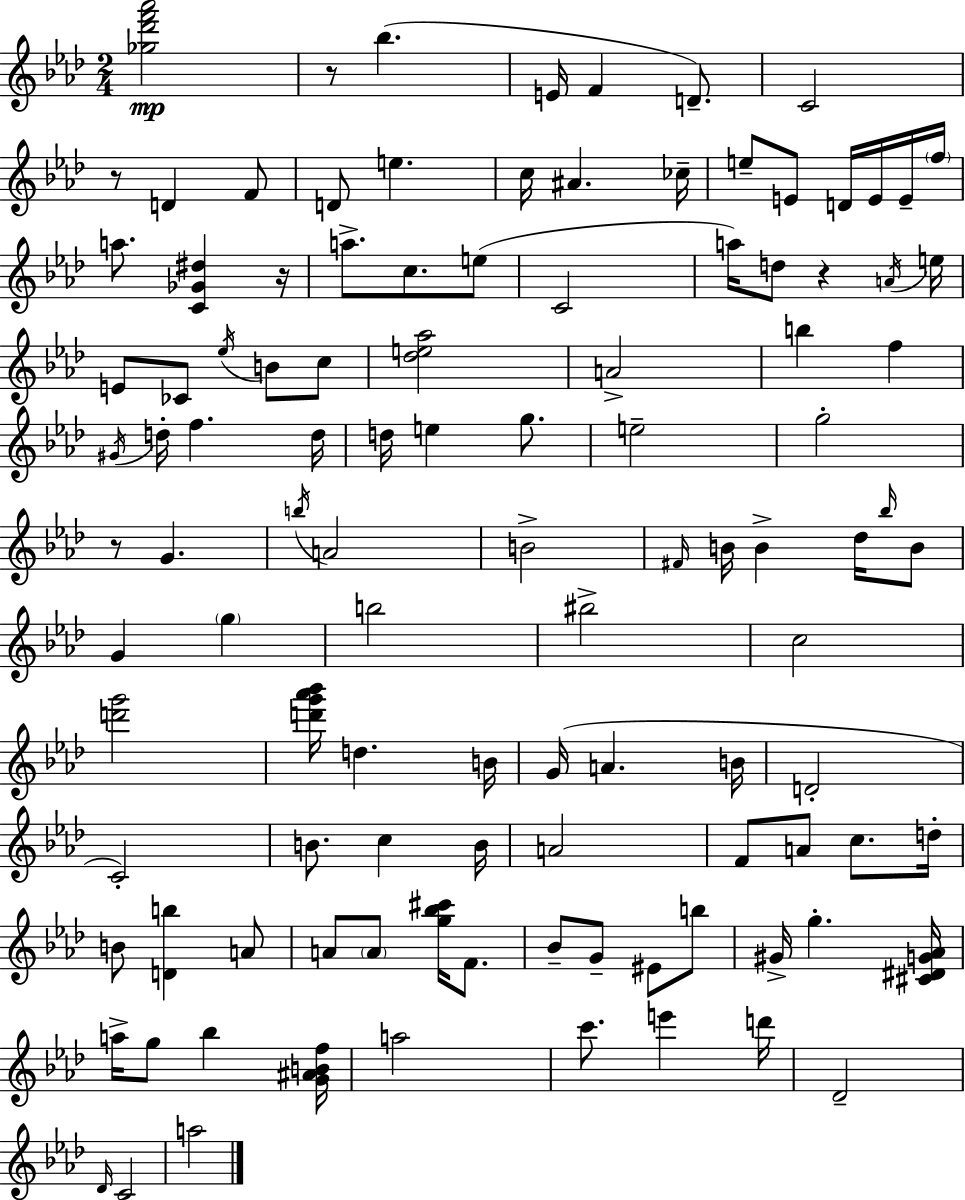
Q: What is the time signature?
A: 2/4